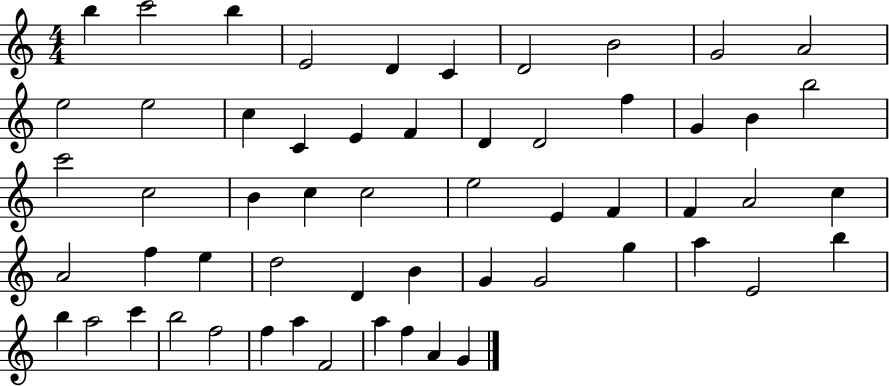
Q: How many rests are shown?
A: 0